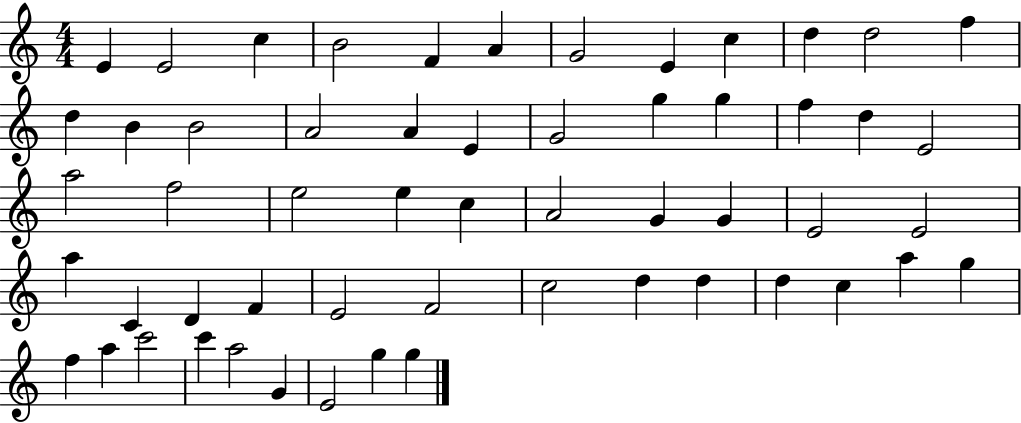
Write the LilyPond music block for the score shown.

{
  \clef treble
  \numericTimeSignature
  \time 4/4
  \key c \major
  e'4 e'2 c''4 | b'2 f'4 a'4 | g'2 e'4 c''4 | d''4 d''2 f''4 | \break d''4 b'4 b'2 | a'2 a'4 e'4 | g'2 g''4 g''4 | f''4 d''4 e'2 | \break a''2 f''2 | e''2 e''4 c''4 | a'2 g'4 g'4 | e'2 e'2 | \break a''4 c'4 d'4 f'4 | e'2 f'2 | c''2 d''4 d''4 | d''4 c''4 a''4 g''4 | \break f''4 a''4 c'''2 | c'''4 a''2 g'4 | e'2 g''4 g''4 | \bar "|."
}